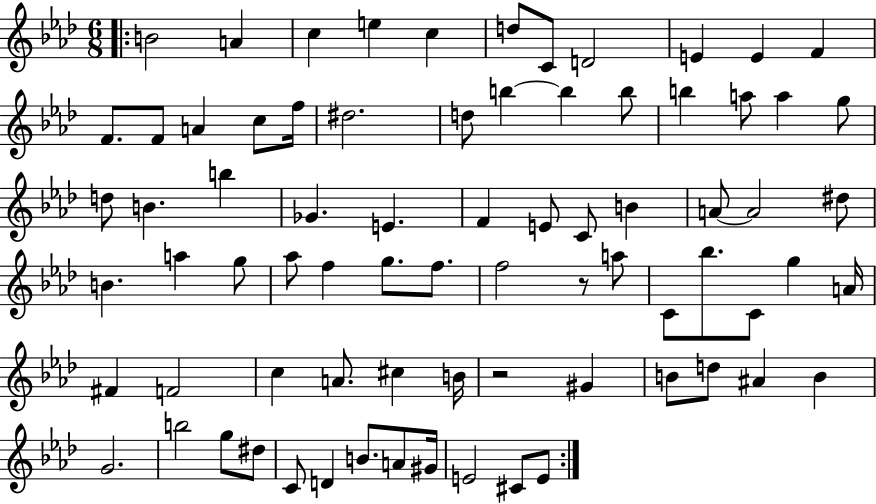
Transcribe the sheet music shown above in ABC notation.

X:1
T:
M:6/8
L:1/8
K:Ab
|: =B4 =A2 | c2 =e2 c2 | =d C =D4 | =E2 =E2 F2 |
F3/2 F =A2 c f/2 | ^d6 | =d =b2- =b2 =b | =b2 =a =a2 g |
=d =B3 =b2 | _G3 =E3 | F2 =E C =B2 | =A- =A4 ^d |
=B3 =a2 g | a f2 g3/2 f3/2 | f4 z =a | C b3/2 C g2 =A/2 |
^F2 =F4 | c2 =A3/2 ^c2 =B/2 | z4 ^G2 | =B =d ^A2 =B2 |
G6 | =b4 g ^d | C =D2 =B3/2 =A ^G/2 | =E4 ^C =E :|